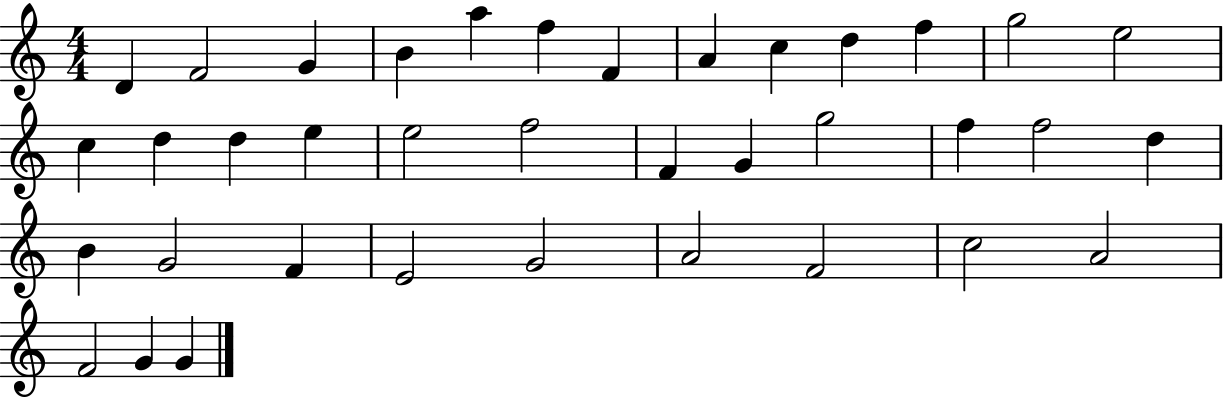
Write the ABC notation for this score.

X:1
T:
M:4/4
L:1/8
K:C
D2 F4 G2 | B2 a2 f2 F2 | A2 c2 d2 f2 | g4 e4 |
c2 d2 d2 e2 | e4 f4 | F2 G2 g4 | f2 f4 d2 |
B2 G4 F2 | E4 G4 | A4 F4 | c4 A4 |
F4 G2 G2 |]